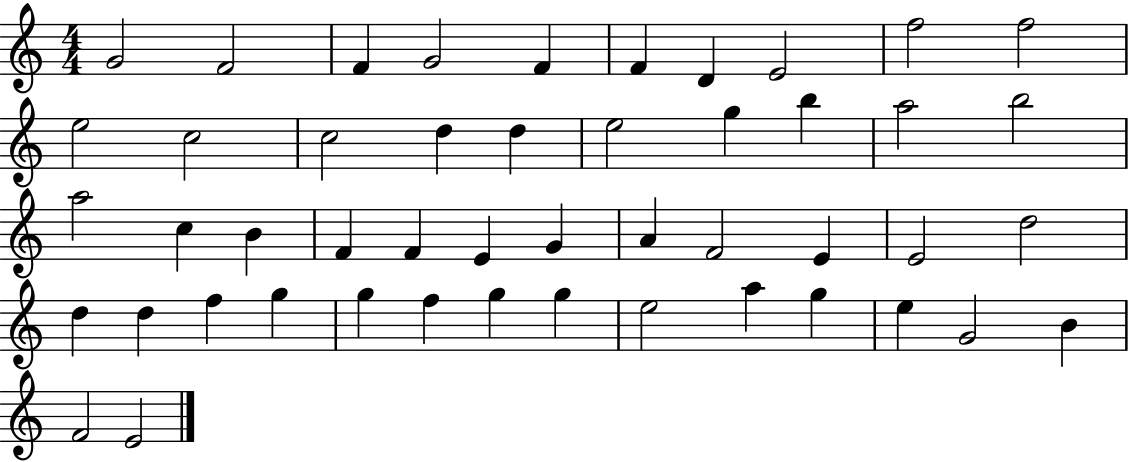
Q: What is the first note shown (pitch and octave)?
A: G4